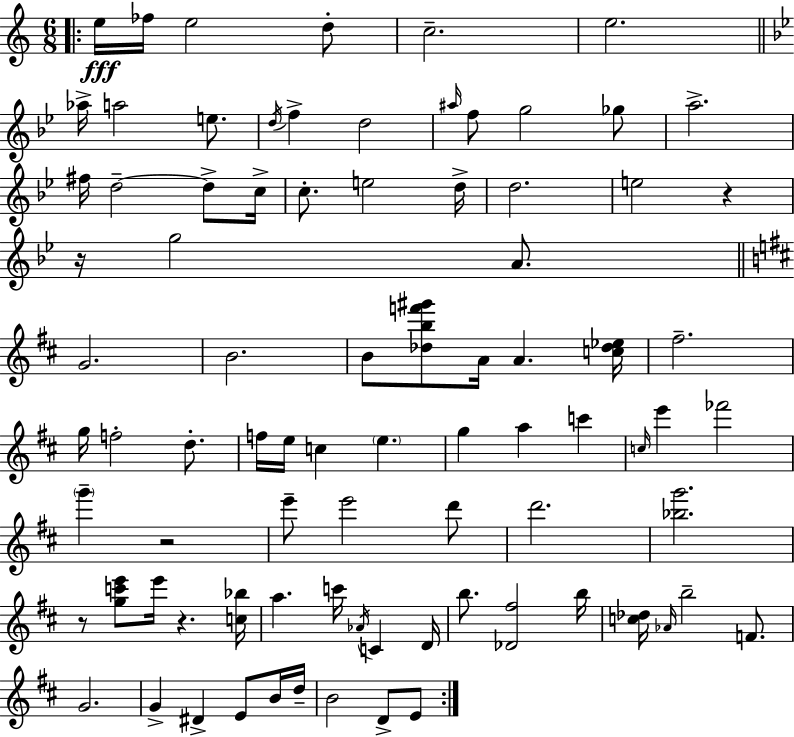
E5/s Fb5/s E5/h D5/e C5/h. E5/h. Ab5/s A5/h E5/e. {D5/s} F5/q D5/h {A#5/s} F5/e G5/h Gb5/e A5/h. F#5/s D5/h D5/e C5/s C5/e. E5/h D5/s D5/h. E5/h R/q R/s G5/h A4/e. G4/h. B4/h. B4/e [Db5,B5,F6,G#6]/e A4/s A4/q. [C5,Db5,Eb5]/s F#5/h. G5/s F5/h D5/e. F5/s E5/s C5/q E5/q. G5/q A5/q C6/q {C5/s} E6/q Fb6/h G6/q R/h E6/e E6/h D6/e D6/h. [Bb5,G6]/h. R/e [G5,C6,E6]/e E6/s R/q. [C5,Bb5]/s A5/q. C6/s {Ab4/s} C4/q D4/s B5/e. [Db4,F#5]/h B5/s [C5,Db5]/s {Ab4/s} B5/h F4/e. G4/h. G4/q D#4/q E4/e B4/s D5/s B4/h D4/e E4/e